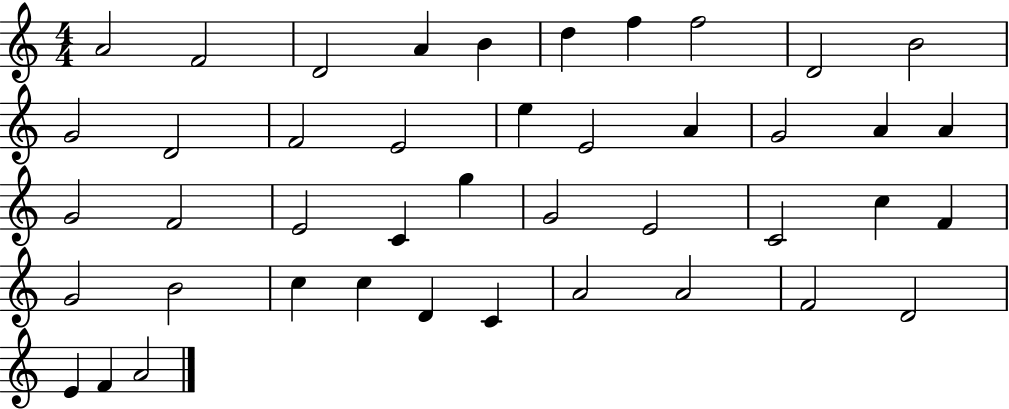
A4/h F4/h D4/h A4/q B4/q D5/q F5/q F5/h D4/h B4/h G4/h D4/h F4/h E4/h E5/q E4/h A4/q G4/h A4/q A4/q G4/h F4/h E4/h C4/q G5/q G4/h E4/h C4/h C5/q F4/q G4/h B4/h C5/q C5/q D4/q C4/q A4/h A4/h F4/h D4/h E4/q F4/q A4/h